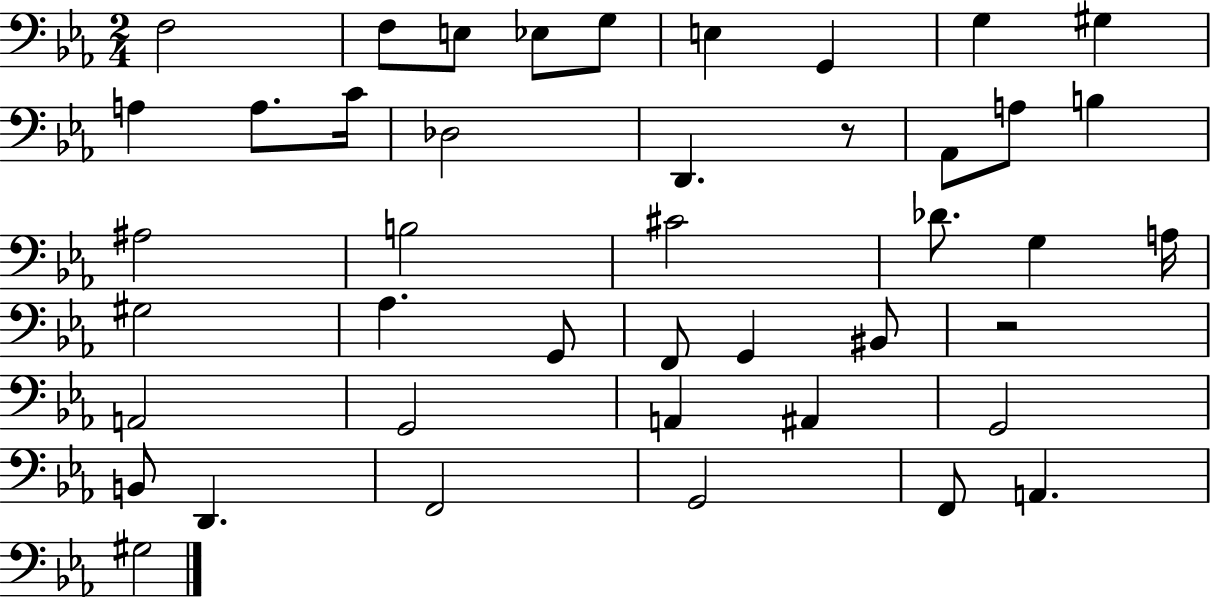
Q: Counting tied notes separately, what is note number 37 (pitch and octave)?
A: F2